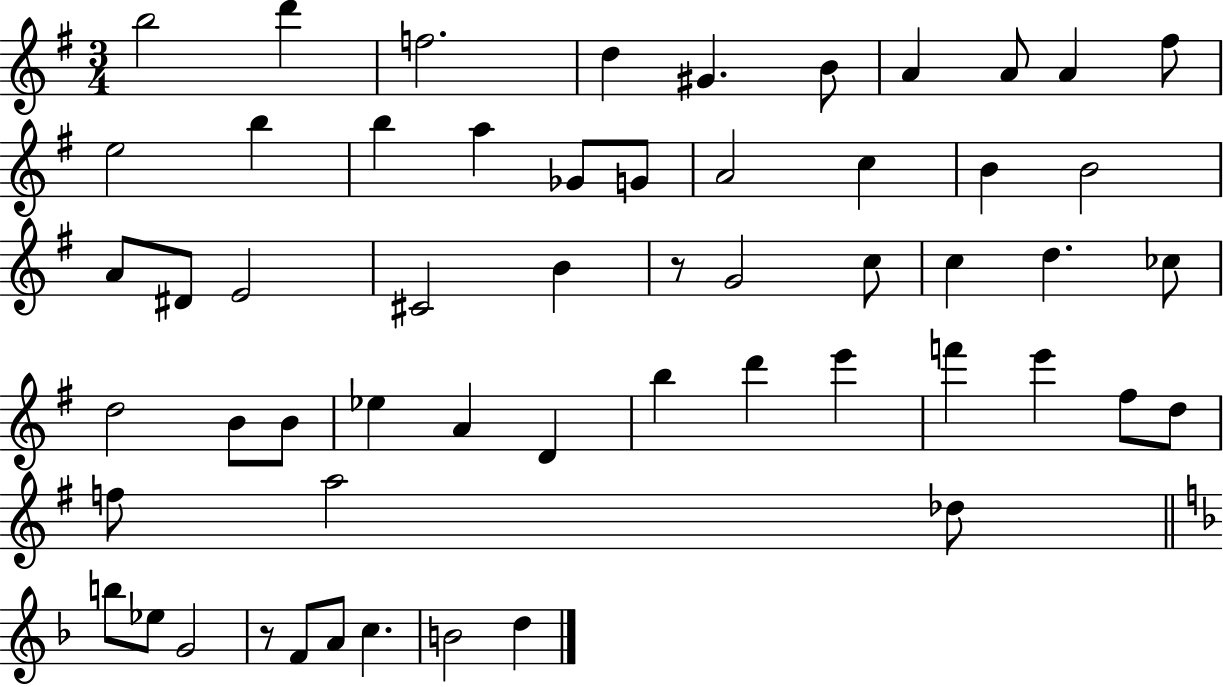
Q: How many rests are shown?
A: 2